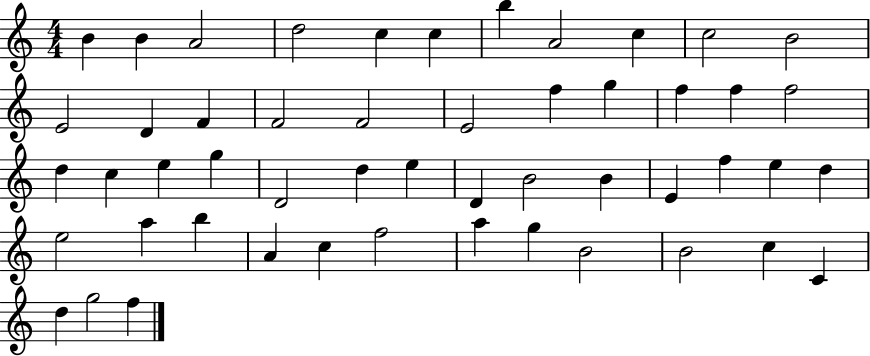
X:1
T:
M:4/4
L:1/8
K:C
B2 B2 A4 | d4 c2 c2 | b2 A4 c2 | c4 B4 |
E4 D2 F2 | F4 F4 | E4 f2 g2 | f2 f2 f4 |
d2 c2 e2 g2 | D4 d2 e2 | D2 B4 B2 | E2 f2 e2 d2 |
e4 a2 b2 | A2 c2 f4 | a2 g2 B4 | B4 c2 C2 |
d2 g4 f2 |]